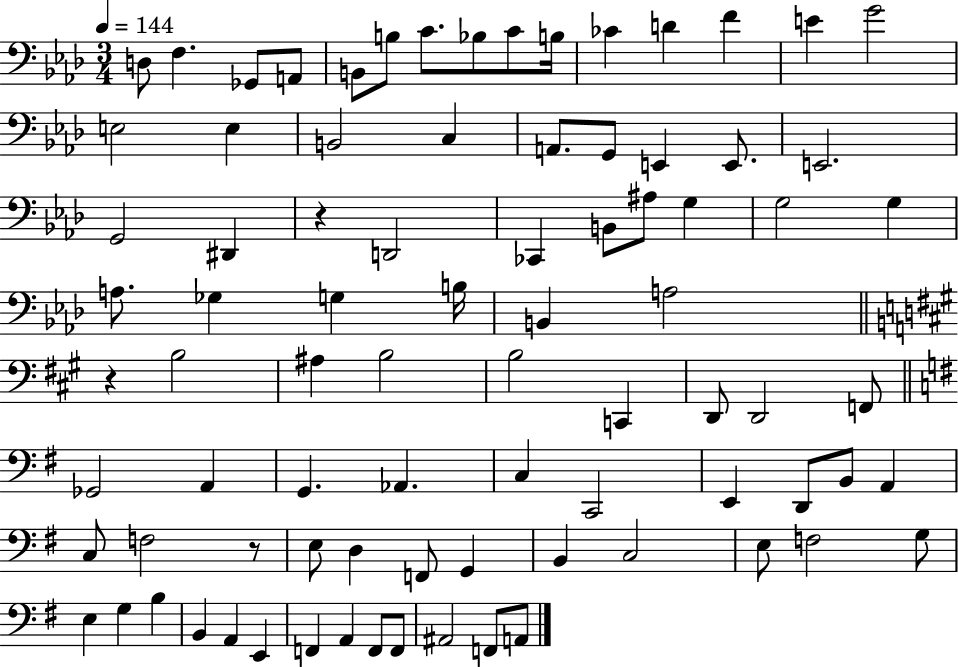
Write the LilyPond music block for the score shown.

{
  \clef bass
  \numericTimeSignature
  \time 3/4
  \key aes \major
  \tempo 4 = 144
  d8 f4. ges,8 a,8 | b,8 b8 c'8. bes8 c'8 b16 | ces'4 d'4 f'4 | e'4 g'2 | \break e2 e4 | b,2 c4 | a,8. g,8 e,4 e,8. | e,2. | \break g,2 dis,4 | r4 d,2 | ces,4 b,8 ais8 g4 | g2 g4 | \break a8. ges4 g4 b16 | b,4 a2 | \bar "||" \break \key a \major r4 b2 | ais4 b2 | b2 c,4 | d,8 d,2 f,8 | \break \bar "||" \break \key g \major ges,2 a,4 | g,4. aes,4. | c4 c,2 | e,4 d,8 b,8 a,4 | \break c8 f2 r8 | e8 d4 f,8 g,4 | b,4 c2 | e8 f2 g8 | \break e4 g4 b4 | b,4 a,4 e,4 | f,4 a,4 f,8 f,8 | ais,2 f,8 a,8 | \break \bar "|."
}